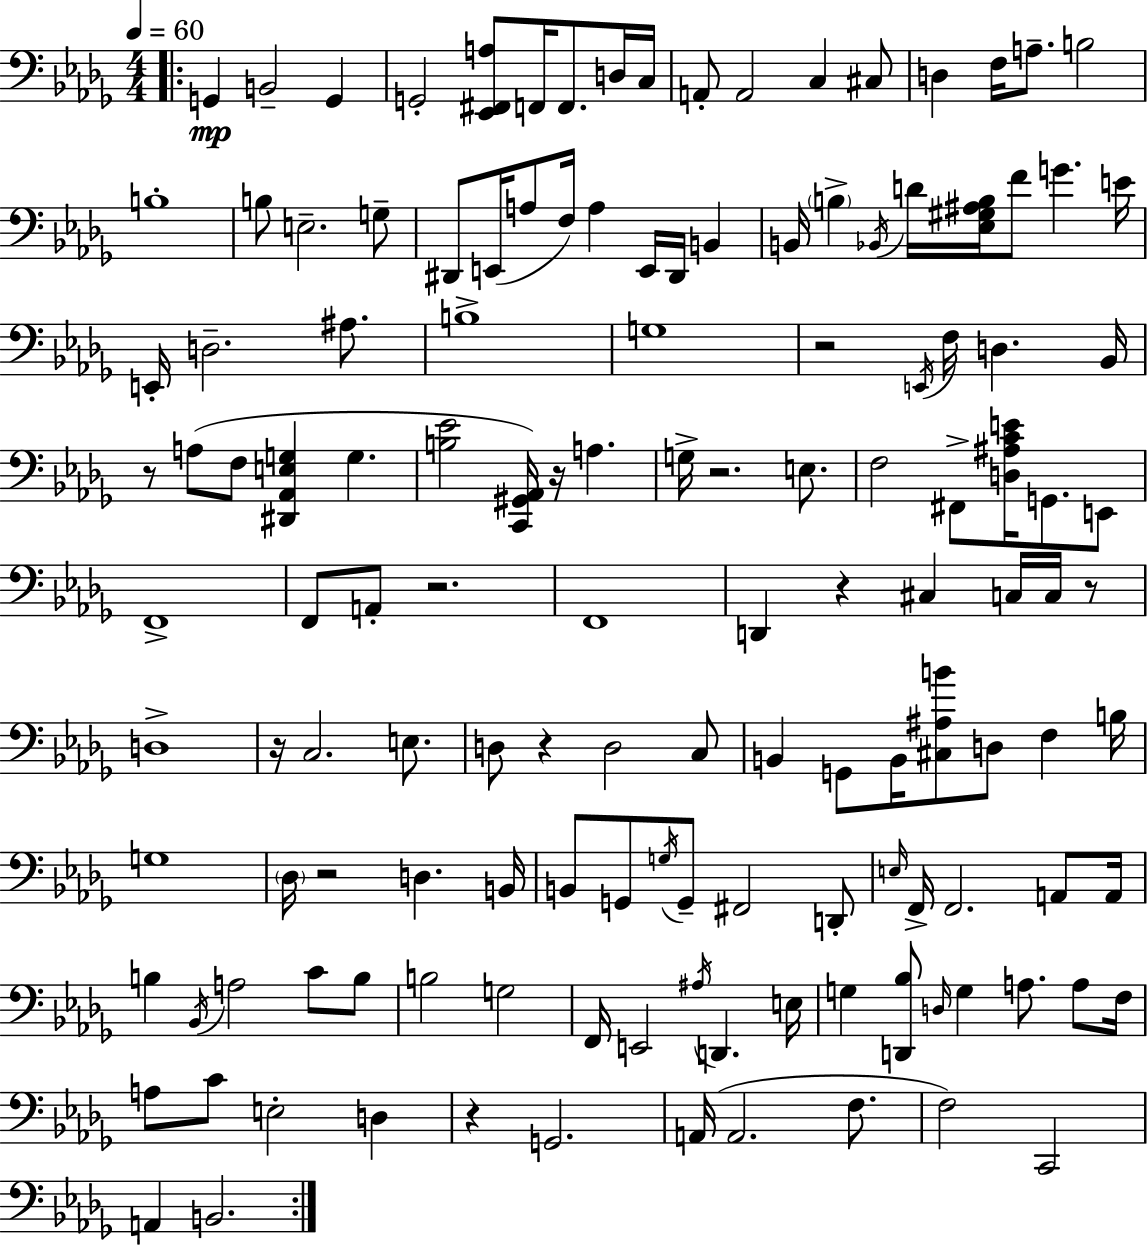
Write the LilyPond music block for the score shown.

{
  \clef bass
  \numericTimeSignature
  \time 4/4
  \key bes \minor
  \tempo 4 = 60
  \repeat volta 2 { \bar ".|:" g,4\mp b,2-- g,4 | g,2-. <ees, fis, a>8 f,16 f,8. d16 c16 | a,8-. a,2 c4 cis8 | d4 f16 a8.-- b2 | \break b1-. | b8 e2.-- g8-- | dis,8 e,16( a8 f16) a4 e,16 dis,16 b,4 | b,16 \parenthesize b4-> \acciaccatura { bes,16 } d'16 <ees gis ais b>16 f'8 g'4. e'16 | \break e,16-. d2.-- ais8. | b1-> | g1 | r2 \acciaccatura { e,16 } f16 d4. bes,16 | \break r8 a8( f8 <dis, aes, e g>4 g4. | <b ees'>2 <c, gis, aes,>16) r16 a4. | g16-> r2. e8. | f2 fis,8-> <d ais c' e'>16 g,8. e,8 | \break f,1-> | f,8 a,8-. r2. | f,1 | d,4 r4 cis4 c16 c16 r8 | \break d1-> | r16 c2. e8. | d8 r4 d2 c8 | b,4 g,8 b,16 <cis ais b'>8 d8 f4 b16 | \break g1 | \parenthesize des16 r2 d4. b,16 | b,8 g,8 \acciaccatura { g16 } g,8-- fis,2 d,8-. | \grace { e16 } f,16-> f,2. a,8 a,16 | \break b4 \acciaccatura { bes,16 } a2 c'8 b8 | b2 g2 | f,16 e,2 \acciaccatura { ais16 } d,4. e16 | g4 <d, bes>8 \grace { d16 } g4 a8. a8 f16 | \break a8 c'8 e2-. d4 | r4 g,2. | a,16( a,2. f8. | f2) c,2 | \break a,4 b,2. | }
}